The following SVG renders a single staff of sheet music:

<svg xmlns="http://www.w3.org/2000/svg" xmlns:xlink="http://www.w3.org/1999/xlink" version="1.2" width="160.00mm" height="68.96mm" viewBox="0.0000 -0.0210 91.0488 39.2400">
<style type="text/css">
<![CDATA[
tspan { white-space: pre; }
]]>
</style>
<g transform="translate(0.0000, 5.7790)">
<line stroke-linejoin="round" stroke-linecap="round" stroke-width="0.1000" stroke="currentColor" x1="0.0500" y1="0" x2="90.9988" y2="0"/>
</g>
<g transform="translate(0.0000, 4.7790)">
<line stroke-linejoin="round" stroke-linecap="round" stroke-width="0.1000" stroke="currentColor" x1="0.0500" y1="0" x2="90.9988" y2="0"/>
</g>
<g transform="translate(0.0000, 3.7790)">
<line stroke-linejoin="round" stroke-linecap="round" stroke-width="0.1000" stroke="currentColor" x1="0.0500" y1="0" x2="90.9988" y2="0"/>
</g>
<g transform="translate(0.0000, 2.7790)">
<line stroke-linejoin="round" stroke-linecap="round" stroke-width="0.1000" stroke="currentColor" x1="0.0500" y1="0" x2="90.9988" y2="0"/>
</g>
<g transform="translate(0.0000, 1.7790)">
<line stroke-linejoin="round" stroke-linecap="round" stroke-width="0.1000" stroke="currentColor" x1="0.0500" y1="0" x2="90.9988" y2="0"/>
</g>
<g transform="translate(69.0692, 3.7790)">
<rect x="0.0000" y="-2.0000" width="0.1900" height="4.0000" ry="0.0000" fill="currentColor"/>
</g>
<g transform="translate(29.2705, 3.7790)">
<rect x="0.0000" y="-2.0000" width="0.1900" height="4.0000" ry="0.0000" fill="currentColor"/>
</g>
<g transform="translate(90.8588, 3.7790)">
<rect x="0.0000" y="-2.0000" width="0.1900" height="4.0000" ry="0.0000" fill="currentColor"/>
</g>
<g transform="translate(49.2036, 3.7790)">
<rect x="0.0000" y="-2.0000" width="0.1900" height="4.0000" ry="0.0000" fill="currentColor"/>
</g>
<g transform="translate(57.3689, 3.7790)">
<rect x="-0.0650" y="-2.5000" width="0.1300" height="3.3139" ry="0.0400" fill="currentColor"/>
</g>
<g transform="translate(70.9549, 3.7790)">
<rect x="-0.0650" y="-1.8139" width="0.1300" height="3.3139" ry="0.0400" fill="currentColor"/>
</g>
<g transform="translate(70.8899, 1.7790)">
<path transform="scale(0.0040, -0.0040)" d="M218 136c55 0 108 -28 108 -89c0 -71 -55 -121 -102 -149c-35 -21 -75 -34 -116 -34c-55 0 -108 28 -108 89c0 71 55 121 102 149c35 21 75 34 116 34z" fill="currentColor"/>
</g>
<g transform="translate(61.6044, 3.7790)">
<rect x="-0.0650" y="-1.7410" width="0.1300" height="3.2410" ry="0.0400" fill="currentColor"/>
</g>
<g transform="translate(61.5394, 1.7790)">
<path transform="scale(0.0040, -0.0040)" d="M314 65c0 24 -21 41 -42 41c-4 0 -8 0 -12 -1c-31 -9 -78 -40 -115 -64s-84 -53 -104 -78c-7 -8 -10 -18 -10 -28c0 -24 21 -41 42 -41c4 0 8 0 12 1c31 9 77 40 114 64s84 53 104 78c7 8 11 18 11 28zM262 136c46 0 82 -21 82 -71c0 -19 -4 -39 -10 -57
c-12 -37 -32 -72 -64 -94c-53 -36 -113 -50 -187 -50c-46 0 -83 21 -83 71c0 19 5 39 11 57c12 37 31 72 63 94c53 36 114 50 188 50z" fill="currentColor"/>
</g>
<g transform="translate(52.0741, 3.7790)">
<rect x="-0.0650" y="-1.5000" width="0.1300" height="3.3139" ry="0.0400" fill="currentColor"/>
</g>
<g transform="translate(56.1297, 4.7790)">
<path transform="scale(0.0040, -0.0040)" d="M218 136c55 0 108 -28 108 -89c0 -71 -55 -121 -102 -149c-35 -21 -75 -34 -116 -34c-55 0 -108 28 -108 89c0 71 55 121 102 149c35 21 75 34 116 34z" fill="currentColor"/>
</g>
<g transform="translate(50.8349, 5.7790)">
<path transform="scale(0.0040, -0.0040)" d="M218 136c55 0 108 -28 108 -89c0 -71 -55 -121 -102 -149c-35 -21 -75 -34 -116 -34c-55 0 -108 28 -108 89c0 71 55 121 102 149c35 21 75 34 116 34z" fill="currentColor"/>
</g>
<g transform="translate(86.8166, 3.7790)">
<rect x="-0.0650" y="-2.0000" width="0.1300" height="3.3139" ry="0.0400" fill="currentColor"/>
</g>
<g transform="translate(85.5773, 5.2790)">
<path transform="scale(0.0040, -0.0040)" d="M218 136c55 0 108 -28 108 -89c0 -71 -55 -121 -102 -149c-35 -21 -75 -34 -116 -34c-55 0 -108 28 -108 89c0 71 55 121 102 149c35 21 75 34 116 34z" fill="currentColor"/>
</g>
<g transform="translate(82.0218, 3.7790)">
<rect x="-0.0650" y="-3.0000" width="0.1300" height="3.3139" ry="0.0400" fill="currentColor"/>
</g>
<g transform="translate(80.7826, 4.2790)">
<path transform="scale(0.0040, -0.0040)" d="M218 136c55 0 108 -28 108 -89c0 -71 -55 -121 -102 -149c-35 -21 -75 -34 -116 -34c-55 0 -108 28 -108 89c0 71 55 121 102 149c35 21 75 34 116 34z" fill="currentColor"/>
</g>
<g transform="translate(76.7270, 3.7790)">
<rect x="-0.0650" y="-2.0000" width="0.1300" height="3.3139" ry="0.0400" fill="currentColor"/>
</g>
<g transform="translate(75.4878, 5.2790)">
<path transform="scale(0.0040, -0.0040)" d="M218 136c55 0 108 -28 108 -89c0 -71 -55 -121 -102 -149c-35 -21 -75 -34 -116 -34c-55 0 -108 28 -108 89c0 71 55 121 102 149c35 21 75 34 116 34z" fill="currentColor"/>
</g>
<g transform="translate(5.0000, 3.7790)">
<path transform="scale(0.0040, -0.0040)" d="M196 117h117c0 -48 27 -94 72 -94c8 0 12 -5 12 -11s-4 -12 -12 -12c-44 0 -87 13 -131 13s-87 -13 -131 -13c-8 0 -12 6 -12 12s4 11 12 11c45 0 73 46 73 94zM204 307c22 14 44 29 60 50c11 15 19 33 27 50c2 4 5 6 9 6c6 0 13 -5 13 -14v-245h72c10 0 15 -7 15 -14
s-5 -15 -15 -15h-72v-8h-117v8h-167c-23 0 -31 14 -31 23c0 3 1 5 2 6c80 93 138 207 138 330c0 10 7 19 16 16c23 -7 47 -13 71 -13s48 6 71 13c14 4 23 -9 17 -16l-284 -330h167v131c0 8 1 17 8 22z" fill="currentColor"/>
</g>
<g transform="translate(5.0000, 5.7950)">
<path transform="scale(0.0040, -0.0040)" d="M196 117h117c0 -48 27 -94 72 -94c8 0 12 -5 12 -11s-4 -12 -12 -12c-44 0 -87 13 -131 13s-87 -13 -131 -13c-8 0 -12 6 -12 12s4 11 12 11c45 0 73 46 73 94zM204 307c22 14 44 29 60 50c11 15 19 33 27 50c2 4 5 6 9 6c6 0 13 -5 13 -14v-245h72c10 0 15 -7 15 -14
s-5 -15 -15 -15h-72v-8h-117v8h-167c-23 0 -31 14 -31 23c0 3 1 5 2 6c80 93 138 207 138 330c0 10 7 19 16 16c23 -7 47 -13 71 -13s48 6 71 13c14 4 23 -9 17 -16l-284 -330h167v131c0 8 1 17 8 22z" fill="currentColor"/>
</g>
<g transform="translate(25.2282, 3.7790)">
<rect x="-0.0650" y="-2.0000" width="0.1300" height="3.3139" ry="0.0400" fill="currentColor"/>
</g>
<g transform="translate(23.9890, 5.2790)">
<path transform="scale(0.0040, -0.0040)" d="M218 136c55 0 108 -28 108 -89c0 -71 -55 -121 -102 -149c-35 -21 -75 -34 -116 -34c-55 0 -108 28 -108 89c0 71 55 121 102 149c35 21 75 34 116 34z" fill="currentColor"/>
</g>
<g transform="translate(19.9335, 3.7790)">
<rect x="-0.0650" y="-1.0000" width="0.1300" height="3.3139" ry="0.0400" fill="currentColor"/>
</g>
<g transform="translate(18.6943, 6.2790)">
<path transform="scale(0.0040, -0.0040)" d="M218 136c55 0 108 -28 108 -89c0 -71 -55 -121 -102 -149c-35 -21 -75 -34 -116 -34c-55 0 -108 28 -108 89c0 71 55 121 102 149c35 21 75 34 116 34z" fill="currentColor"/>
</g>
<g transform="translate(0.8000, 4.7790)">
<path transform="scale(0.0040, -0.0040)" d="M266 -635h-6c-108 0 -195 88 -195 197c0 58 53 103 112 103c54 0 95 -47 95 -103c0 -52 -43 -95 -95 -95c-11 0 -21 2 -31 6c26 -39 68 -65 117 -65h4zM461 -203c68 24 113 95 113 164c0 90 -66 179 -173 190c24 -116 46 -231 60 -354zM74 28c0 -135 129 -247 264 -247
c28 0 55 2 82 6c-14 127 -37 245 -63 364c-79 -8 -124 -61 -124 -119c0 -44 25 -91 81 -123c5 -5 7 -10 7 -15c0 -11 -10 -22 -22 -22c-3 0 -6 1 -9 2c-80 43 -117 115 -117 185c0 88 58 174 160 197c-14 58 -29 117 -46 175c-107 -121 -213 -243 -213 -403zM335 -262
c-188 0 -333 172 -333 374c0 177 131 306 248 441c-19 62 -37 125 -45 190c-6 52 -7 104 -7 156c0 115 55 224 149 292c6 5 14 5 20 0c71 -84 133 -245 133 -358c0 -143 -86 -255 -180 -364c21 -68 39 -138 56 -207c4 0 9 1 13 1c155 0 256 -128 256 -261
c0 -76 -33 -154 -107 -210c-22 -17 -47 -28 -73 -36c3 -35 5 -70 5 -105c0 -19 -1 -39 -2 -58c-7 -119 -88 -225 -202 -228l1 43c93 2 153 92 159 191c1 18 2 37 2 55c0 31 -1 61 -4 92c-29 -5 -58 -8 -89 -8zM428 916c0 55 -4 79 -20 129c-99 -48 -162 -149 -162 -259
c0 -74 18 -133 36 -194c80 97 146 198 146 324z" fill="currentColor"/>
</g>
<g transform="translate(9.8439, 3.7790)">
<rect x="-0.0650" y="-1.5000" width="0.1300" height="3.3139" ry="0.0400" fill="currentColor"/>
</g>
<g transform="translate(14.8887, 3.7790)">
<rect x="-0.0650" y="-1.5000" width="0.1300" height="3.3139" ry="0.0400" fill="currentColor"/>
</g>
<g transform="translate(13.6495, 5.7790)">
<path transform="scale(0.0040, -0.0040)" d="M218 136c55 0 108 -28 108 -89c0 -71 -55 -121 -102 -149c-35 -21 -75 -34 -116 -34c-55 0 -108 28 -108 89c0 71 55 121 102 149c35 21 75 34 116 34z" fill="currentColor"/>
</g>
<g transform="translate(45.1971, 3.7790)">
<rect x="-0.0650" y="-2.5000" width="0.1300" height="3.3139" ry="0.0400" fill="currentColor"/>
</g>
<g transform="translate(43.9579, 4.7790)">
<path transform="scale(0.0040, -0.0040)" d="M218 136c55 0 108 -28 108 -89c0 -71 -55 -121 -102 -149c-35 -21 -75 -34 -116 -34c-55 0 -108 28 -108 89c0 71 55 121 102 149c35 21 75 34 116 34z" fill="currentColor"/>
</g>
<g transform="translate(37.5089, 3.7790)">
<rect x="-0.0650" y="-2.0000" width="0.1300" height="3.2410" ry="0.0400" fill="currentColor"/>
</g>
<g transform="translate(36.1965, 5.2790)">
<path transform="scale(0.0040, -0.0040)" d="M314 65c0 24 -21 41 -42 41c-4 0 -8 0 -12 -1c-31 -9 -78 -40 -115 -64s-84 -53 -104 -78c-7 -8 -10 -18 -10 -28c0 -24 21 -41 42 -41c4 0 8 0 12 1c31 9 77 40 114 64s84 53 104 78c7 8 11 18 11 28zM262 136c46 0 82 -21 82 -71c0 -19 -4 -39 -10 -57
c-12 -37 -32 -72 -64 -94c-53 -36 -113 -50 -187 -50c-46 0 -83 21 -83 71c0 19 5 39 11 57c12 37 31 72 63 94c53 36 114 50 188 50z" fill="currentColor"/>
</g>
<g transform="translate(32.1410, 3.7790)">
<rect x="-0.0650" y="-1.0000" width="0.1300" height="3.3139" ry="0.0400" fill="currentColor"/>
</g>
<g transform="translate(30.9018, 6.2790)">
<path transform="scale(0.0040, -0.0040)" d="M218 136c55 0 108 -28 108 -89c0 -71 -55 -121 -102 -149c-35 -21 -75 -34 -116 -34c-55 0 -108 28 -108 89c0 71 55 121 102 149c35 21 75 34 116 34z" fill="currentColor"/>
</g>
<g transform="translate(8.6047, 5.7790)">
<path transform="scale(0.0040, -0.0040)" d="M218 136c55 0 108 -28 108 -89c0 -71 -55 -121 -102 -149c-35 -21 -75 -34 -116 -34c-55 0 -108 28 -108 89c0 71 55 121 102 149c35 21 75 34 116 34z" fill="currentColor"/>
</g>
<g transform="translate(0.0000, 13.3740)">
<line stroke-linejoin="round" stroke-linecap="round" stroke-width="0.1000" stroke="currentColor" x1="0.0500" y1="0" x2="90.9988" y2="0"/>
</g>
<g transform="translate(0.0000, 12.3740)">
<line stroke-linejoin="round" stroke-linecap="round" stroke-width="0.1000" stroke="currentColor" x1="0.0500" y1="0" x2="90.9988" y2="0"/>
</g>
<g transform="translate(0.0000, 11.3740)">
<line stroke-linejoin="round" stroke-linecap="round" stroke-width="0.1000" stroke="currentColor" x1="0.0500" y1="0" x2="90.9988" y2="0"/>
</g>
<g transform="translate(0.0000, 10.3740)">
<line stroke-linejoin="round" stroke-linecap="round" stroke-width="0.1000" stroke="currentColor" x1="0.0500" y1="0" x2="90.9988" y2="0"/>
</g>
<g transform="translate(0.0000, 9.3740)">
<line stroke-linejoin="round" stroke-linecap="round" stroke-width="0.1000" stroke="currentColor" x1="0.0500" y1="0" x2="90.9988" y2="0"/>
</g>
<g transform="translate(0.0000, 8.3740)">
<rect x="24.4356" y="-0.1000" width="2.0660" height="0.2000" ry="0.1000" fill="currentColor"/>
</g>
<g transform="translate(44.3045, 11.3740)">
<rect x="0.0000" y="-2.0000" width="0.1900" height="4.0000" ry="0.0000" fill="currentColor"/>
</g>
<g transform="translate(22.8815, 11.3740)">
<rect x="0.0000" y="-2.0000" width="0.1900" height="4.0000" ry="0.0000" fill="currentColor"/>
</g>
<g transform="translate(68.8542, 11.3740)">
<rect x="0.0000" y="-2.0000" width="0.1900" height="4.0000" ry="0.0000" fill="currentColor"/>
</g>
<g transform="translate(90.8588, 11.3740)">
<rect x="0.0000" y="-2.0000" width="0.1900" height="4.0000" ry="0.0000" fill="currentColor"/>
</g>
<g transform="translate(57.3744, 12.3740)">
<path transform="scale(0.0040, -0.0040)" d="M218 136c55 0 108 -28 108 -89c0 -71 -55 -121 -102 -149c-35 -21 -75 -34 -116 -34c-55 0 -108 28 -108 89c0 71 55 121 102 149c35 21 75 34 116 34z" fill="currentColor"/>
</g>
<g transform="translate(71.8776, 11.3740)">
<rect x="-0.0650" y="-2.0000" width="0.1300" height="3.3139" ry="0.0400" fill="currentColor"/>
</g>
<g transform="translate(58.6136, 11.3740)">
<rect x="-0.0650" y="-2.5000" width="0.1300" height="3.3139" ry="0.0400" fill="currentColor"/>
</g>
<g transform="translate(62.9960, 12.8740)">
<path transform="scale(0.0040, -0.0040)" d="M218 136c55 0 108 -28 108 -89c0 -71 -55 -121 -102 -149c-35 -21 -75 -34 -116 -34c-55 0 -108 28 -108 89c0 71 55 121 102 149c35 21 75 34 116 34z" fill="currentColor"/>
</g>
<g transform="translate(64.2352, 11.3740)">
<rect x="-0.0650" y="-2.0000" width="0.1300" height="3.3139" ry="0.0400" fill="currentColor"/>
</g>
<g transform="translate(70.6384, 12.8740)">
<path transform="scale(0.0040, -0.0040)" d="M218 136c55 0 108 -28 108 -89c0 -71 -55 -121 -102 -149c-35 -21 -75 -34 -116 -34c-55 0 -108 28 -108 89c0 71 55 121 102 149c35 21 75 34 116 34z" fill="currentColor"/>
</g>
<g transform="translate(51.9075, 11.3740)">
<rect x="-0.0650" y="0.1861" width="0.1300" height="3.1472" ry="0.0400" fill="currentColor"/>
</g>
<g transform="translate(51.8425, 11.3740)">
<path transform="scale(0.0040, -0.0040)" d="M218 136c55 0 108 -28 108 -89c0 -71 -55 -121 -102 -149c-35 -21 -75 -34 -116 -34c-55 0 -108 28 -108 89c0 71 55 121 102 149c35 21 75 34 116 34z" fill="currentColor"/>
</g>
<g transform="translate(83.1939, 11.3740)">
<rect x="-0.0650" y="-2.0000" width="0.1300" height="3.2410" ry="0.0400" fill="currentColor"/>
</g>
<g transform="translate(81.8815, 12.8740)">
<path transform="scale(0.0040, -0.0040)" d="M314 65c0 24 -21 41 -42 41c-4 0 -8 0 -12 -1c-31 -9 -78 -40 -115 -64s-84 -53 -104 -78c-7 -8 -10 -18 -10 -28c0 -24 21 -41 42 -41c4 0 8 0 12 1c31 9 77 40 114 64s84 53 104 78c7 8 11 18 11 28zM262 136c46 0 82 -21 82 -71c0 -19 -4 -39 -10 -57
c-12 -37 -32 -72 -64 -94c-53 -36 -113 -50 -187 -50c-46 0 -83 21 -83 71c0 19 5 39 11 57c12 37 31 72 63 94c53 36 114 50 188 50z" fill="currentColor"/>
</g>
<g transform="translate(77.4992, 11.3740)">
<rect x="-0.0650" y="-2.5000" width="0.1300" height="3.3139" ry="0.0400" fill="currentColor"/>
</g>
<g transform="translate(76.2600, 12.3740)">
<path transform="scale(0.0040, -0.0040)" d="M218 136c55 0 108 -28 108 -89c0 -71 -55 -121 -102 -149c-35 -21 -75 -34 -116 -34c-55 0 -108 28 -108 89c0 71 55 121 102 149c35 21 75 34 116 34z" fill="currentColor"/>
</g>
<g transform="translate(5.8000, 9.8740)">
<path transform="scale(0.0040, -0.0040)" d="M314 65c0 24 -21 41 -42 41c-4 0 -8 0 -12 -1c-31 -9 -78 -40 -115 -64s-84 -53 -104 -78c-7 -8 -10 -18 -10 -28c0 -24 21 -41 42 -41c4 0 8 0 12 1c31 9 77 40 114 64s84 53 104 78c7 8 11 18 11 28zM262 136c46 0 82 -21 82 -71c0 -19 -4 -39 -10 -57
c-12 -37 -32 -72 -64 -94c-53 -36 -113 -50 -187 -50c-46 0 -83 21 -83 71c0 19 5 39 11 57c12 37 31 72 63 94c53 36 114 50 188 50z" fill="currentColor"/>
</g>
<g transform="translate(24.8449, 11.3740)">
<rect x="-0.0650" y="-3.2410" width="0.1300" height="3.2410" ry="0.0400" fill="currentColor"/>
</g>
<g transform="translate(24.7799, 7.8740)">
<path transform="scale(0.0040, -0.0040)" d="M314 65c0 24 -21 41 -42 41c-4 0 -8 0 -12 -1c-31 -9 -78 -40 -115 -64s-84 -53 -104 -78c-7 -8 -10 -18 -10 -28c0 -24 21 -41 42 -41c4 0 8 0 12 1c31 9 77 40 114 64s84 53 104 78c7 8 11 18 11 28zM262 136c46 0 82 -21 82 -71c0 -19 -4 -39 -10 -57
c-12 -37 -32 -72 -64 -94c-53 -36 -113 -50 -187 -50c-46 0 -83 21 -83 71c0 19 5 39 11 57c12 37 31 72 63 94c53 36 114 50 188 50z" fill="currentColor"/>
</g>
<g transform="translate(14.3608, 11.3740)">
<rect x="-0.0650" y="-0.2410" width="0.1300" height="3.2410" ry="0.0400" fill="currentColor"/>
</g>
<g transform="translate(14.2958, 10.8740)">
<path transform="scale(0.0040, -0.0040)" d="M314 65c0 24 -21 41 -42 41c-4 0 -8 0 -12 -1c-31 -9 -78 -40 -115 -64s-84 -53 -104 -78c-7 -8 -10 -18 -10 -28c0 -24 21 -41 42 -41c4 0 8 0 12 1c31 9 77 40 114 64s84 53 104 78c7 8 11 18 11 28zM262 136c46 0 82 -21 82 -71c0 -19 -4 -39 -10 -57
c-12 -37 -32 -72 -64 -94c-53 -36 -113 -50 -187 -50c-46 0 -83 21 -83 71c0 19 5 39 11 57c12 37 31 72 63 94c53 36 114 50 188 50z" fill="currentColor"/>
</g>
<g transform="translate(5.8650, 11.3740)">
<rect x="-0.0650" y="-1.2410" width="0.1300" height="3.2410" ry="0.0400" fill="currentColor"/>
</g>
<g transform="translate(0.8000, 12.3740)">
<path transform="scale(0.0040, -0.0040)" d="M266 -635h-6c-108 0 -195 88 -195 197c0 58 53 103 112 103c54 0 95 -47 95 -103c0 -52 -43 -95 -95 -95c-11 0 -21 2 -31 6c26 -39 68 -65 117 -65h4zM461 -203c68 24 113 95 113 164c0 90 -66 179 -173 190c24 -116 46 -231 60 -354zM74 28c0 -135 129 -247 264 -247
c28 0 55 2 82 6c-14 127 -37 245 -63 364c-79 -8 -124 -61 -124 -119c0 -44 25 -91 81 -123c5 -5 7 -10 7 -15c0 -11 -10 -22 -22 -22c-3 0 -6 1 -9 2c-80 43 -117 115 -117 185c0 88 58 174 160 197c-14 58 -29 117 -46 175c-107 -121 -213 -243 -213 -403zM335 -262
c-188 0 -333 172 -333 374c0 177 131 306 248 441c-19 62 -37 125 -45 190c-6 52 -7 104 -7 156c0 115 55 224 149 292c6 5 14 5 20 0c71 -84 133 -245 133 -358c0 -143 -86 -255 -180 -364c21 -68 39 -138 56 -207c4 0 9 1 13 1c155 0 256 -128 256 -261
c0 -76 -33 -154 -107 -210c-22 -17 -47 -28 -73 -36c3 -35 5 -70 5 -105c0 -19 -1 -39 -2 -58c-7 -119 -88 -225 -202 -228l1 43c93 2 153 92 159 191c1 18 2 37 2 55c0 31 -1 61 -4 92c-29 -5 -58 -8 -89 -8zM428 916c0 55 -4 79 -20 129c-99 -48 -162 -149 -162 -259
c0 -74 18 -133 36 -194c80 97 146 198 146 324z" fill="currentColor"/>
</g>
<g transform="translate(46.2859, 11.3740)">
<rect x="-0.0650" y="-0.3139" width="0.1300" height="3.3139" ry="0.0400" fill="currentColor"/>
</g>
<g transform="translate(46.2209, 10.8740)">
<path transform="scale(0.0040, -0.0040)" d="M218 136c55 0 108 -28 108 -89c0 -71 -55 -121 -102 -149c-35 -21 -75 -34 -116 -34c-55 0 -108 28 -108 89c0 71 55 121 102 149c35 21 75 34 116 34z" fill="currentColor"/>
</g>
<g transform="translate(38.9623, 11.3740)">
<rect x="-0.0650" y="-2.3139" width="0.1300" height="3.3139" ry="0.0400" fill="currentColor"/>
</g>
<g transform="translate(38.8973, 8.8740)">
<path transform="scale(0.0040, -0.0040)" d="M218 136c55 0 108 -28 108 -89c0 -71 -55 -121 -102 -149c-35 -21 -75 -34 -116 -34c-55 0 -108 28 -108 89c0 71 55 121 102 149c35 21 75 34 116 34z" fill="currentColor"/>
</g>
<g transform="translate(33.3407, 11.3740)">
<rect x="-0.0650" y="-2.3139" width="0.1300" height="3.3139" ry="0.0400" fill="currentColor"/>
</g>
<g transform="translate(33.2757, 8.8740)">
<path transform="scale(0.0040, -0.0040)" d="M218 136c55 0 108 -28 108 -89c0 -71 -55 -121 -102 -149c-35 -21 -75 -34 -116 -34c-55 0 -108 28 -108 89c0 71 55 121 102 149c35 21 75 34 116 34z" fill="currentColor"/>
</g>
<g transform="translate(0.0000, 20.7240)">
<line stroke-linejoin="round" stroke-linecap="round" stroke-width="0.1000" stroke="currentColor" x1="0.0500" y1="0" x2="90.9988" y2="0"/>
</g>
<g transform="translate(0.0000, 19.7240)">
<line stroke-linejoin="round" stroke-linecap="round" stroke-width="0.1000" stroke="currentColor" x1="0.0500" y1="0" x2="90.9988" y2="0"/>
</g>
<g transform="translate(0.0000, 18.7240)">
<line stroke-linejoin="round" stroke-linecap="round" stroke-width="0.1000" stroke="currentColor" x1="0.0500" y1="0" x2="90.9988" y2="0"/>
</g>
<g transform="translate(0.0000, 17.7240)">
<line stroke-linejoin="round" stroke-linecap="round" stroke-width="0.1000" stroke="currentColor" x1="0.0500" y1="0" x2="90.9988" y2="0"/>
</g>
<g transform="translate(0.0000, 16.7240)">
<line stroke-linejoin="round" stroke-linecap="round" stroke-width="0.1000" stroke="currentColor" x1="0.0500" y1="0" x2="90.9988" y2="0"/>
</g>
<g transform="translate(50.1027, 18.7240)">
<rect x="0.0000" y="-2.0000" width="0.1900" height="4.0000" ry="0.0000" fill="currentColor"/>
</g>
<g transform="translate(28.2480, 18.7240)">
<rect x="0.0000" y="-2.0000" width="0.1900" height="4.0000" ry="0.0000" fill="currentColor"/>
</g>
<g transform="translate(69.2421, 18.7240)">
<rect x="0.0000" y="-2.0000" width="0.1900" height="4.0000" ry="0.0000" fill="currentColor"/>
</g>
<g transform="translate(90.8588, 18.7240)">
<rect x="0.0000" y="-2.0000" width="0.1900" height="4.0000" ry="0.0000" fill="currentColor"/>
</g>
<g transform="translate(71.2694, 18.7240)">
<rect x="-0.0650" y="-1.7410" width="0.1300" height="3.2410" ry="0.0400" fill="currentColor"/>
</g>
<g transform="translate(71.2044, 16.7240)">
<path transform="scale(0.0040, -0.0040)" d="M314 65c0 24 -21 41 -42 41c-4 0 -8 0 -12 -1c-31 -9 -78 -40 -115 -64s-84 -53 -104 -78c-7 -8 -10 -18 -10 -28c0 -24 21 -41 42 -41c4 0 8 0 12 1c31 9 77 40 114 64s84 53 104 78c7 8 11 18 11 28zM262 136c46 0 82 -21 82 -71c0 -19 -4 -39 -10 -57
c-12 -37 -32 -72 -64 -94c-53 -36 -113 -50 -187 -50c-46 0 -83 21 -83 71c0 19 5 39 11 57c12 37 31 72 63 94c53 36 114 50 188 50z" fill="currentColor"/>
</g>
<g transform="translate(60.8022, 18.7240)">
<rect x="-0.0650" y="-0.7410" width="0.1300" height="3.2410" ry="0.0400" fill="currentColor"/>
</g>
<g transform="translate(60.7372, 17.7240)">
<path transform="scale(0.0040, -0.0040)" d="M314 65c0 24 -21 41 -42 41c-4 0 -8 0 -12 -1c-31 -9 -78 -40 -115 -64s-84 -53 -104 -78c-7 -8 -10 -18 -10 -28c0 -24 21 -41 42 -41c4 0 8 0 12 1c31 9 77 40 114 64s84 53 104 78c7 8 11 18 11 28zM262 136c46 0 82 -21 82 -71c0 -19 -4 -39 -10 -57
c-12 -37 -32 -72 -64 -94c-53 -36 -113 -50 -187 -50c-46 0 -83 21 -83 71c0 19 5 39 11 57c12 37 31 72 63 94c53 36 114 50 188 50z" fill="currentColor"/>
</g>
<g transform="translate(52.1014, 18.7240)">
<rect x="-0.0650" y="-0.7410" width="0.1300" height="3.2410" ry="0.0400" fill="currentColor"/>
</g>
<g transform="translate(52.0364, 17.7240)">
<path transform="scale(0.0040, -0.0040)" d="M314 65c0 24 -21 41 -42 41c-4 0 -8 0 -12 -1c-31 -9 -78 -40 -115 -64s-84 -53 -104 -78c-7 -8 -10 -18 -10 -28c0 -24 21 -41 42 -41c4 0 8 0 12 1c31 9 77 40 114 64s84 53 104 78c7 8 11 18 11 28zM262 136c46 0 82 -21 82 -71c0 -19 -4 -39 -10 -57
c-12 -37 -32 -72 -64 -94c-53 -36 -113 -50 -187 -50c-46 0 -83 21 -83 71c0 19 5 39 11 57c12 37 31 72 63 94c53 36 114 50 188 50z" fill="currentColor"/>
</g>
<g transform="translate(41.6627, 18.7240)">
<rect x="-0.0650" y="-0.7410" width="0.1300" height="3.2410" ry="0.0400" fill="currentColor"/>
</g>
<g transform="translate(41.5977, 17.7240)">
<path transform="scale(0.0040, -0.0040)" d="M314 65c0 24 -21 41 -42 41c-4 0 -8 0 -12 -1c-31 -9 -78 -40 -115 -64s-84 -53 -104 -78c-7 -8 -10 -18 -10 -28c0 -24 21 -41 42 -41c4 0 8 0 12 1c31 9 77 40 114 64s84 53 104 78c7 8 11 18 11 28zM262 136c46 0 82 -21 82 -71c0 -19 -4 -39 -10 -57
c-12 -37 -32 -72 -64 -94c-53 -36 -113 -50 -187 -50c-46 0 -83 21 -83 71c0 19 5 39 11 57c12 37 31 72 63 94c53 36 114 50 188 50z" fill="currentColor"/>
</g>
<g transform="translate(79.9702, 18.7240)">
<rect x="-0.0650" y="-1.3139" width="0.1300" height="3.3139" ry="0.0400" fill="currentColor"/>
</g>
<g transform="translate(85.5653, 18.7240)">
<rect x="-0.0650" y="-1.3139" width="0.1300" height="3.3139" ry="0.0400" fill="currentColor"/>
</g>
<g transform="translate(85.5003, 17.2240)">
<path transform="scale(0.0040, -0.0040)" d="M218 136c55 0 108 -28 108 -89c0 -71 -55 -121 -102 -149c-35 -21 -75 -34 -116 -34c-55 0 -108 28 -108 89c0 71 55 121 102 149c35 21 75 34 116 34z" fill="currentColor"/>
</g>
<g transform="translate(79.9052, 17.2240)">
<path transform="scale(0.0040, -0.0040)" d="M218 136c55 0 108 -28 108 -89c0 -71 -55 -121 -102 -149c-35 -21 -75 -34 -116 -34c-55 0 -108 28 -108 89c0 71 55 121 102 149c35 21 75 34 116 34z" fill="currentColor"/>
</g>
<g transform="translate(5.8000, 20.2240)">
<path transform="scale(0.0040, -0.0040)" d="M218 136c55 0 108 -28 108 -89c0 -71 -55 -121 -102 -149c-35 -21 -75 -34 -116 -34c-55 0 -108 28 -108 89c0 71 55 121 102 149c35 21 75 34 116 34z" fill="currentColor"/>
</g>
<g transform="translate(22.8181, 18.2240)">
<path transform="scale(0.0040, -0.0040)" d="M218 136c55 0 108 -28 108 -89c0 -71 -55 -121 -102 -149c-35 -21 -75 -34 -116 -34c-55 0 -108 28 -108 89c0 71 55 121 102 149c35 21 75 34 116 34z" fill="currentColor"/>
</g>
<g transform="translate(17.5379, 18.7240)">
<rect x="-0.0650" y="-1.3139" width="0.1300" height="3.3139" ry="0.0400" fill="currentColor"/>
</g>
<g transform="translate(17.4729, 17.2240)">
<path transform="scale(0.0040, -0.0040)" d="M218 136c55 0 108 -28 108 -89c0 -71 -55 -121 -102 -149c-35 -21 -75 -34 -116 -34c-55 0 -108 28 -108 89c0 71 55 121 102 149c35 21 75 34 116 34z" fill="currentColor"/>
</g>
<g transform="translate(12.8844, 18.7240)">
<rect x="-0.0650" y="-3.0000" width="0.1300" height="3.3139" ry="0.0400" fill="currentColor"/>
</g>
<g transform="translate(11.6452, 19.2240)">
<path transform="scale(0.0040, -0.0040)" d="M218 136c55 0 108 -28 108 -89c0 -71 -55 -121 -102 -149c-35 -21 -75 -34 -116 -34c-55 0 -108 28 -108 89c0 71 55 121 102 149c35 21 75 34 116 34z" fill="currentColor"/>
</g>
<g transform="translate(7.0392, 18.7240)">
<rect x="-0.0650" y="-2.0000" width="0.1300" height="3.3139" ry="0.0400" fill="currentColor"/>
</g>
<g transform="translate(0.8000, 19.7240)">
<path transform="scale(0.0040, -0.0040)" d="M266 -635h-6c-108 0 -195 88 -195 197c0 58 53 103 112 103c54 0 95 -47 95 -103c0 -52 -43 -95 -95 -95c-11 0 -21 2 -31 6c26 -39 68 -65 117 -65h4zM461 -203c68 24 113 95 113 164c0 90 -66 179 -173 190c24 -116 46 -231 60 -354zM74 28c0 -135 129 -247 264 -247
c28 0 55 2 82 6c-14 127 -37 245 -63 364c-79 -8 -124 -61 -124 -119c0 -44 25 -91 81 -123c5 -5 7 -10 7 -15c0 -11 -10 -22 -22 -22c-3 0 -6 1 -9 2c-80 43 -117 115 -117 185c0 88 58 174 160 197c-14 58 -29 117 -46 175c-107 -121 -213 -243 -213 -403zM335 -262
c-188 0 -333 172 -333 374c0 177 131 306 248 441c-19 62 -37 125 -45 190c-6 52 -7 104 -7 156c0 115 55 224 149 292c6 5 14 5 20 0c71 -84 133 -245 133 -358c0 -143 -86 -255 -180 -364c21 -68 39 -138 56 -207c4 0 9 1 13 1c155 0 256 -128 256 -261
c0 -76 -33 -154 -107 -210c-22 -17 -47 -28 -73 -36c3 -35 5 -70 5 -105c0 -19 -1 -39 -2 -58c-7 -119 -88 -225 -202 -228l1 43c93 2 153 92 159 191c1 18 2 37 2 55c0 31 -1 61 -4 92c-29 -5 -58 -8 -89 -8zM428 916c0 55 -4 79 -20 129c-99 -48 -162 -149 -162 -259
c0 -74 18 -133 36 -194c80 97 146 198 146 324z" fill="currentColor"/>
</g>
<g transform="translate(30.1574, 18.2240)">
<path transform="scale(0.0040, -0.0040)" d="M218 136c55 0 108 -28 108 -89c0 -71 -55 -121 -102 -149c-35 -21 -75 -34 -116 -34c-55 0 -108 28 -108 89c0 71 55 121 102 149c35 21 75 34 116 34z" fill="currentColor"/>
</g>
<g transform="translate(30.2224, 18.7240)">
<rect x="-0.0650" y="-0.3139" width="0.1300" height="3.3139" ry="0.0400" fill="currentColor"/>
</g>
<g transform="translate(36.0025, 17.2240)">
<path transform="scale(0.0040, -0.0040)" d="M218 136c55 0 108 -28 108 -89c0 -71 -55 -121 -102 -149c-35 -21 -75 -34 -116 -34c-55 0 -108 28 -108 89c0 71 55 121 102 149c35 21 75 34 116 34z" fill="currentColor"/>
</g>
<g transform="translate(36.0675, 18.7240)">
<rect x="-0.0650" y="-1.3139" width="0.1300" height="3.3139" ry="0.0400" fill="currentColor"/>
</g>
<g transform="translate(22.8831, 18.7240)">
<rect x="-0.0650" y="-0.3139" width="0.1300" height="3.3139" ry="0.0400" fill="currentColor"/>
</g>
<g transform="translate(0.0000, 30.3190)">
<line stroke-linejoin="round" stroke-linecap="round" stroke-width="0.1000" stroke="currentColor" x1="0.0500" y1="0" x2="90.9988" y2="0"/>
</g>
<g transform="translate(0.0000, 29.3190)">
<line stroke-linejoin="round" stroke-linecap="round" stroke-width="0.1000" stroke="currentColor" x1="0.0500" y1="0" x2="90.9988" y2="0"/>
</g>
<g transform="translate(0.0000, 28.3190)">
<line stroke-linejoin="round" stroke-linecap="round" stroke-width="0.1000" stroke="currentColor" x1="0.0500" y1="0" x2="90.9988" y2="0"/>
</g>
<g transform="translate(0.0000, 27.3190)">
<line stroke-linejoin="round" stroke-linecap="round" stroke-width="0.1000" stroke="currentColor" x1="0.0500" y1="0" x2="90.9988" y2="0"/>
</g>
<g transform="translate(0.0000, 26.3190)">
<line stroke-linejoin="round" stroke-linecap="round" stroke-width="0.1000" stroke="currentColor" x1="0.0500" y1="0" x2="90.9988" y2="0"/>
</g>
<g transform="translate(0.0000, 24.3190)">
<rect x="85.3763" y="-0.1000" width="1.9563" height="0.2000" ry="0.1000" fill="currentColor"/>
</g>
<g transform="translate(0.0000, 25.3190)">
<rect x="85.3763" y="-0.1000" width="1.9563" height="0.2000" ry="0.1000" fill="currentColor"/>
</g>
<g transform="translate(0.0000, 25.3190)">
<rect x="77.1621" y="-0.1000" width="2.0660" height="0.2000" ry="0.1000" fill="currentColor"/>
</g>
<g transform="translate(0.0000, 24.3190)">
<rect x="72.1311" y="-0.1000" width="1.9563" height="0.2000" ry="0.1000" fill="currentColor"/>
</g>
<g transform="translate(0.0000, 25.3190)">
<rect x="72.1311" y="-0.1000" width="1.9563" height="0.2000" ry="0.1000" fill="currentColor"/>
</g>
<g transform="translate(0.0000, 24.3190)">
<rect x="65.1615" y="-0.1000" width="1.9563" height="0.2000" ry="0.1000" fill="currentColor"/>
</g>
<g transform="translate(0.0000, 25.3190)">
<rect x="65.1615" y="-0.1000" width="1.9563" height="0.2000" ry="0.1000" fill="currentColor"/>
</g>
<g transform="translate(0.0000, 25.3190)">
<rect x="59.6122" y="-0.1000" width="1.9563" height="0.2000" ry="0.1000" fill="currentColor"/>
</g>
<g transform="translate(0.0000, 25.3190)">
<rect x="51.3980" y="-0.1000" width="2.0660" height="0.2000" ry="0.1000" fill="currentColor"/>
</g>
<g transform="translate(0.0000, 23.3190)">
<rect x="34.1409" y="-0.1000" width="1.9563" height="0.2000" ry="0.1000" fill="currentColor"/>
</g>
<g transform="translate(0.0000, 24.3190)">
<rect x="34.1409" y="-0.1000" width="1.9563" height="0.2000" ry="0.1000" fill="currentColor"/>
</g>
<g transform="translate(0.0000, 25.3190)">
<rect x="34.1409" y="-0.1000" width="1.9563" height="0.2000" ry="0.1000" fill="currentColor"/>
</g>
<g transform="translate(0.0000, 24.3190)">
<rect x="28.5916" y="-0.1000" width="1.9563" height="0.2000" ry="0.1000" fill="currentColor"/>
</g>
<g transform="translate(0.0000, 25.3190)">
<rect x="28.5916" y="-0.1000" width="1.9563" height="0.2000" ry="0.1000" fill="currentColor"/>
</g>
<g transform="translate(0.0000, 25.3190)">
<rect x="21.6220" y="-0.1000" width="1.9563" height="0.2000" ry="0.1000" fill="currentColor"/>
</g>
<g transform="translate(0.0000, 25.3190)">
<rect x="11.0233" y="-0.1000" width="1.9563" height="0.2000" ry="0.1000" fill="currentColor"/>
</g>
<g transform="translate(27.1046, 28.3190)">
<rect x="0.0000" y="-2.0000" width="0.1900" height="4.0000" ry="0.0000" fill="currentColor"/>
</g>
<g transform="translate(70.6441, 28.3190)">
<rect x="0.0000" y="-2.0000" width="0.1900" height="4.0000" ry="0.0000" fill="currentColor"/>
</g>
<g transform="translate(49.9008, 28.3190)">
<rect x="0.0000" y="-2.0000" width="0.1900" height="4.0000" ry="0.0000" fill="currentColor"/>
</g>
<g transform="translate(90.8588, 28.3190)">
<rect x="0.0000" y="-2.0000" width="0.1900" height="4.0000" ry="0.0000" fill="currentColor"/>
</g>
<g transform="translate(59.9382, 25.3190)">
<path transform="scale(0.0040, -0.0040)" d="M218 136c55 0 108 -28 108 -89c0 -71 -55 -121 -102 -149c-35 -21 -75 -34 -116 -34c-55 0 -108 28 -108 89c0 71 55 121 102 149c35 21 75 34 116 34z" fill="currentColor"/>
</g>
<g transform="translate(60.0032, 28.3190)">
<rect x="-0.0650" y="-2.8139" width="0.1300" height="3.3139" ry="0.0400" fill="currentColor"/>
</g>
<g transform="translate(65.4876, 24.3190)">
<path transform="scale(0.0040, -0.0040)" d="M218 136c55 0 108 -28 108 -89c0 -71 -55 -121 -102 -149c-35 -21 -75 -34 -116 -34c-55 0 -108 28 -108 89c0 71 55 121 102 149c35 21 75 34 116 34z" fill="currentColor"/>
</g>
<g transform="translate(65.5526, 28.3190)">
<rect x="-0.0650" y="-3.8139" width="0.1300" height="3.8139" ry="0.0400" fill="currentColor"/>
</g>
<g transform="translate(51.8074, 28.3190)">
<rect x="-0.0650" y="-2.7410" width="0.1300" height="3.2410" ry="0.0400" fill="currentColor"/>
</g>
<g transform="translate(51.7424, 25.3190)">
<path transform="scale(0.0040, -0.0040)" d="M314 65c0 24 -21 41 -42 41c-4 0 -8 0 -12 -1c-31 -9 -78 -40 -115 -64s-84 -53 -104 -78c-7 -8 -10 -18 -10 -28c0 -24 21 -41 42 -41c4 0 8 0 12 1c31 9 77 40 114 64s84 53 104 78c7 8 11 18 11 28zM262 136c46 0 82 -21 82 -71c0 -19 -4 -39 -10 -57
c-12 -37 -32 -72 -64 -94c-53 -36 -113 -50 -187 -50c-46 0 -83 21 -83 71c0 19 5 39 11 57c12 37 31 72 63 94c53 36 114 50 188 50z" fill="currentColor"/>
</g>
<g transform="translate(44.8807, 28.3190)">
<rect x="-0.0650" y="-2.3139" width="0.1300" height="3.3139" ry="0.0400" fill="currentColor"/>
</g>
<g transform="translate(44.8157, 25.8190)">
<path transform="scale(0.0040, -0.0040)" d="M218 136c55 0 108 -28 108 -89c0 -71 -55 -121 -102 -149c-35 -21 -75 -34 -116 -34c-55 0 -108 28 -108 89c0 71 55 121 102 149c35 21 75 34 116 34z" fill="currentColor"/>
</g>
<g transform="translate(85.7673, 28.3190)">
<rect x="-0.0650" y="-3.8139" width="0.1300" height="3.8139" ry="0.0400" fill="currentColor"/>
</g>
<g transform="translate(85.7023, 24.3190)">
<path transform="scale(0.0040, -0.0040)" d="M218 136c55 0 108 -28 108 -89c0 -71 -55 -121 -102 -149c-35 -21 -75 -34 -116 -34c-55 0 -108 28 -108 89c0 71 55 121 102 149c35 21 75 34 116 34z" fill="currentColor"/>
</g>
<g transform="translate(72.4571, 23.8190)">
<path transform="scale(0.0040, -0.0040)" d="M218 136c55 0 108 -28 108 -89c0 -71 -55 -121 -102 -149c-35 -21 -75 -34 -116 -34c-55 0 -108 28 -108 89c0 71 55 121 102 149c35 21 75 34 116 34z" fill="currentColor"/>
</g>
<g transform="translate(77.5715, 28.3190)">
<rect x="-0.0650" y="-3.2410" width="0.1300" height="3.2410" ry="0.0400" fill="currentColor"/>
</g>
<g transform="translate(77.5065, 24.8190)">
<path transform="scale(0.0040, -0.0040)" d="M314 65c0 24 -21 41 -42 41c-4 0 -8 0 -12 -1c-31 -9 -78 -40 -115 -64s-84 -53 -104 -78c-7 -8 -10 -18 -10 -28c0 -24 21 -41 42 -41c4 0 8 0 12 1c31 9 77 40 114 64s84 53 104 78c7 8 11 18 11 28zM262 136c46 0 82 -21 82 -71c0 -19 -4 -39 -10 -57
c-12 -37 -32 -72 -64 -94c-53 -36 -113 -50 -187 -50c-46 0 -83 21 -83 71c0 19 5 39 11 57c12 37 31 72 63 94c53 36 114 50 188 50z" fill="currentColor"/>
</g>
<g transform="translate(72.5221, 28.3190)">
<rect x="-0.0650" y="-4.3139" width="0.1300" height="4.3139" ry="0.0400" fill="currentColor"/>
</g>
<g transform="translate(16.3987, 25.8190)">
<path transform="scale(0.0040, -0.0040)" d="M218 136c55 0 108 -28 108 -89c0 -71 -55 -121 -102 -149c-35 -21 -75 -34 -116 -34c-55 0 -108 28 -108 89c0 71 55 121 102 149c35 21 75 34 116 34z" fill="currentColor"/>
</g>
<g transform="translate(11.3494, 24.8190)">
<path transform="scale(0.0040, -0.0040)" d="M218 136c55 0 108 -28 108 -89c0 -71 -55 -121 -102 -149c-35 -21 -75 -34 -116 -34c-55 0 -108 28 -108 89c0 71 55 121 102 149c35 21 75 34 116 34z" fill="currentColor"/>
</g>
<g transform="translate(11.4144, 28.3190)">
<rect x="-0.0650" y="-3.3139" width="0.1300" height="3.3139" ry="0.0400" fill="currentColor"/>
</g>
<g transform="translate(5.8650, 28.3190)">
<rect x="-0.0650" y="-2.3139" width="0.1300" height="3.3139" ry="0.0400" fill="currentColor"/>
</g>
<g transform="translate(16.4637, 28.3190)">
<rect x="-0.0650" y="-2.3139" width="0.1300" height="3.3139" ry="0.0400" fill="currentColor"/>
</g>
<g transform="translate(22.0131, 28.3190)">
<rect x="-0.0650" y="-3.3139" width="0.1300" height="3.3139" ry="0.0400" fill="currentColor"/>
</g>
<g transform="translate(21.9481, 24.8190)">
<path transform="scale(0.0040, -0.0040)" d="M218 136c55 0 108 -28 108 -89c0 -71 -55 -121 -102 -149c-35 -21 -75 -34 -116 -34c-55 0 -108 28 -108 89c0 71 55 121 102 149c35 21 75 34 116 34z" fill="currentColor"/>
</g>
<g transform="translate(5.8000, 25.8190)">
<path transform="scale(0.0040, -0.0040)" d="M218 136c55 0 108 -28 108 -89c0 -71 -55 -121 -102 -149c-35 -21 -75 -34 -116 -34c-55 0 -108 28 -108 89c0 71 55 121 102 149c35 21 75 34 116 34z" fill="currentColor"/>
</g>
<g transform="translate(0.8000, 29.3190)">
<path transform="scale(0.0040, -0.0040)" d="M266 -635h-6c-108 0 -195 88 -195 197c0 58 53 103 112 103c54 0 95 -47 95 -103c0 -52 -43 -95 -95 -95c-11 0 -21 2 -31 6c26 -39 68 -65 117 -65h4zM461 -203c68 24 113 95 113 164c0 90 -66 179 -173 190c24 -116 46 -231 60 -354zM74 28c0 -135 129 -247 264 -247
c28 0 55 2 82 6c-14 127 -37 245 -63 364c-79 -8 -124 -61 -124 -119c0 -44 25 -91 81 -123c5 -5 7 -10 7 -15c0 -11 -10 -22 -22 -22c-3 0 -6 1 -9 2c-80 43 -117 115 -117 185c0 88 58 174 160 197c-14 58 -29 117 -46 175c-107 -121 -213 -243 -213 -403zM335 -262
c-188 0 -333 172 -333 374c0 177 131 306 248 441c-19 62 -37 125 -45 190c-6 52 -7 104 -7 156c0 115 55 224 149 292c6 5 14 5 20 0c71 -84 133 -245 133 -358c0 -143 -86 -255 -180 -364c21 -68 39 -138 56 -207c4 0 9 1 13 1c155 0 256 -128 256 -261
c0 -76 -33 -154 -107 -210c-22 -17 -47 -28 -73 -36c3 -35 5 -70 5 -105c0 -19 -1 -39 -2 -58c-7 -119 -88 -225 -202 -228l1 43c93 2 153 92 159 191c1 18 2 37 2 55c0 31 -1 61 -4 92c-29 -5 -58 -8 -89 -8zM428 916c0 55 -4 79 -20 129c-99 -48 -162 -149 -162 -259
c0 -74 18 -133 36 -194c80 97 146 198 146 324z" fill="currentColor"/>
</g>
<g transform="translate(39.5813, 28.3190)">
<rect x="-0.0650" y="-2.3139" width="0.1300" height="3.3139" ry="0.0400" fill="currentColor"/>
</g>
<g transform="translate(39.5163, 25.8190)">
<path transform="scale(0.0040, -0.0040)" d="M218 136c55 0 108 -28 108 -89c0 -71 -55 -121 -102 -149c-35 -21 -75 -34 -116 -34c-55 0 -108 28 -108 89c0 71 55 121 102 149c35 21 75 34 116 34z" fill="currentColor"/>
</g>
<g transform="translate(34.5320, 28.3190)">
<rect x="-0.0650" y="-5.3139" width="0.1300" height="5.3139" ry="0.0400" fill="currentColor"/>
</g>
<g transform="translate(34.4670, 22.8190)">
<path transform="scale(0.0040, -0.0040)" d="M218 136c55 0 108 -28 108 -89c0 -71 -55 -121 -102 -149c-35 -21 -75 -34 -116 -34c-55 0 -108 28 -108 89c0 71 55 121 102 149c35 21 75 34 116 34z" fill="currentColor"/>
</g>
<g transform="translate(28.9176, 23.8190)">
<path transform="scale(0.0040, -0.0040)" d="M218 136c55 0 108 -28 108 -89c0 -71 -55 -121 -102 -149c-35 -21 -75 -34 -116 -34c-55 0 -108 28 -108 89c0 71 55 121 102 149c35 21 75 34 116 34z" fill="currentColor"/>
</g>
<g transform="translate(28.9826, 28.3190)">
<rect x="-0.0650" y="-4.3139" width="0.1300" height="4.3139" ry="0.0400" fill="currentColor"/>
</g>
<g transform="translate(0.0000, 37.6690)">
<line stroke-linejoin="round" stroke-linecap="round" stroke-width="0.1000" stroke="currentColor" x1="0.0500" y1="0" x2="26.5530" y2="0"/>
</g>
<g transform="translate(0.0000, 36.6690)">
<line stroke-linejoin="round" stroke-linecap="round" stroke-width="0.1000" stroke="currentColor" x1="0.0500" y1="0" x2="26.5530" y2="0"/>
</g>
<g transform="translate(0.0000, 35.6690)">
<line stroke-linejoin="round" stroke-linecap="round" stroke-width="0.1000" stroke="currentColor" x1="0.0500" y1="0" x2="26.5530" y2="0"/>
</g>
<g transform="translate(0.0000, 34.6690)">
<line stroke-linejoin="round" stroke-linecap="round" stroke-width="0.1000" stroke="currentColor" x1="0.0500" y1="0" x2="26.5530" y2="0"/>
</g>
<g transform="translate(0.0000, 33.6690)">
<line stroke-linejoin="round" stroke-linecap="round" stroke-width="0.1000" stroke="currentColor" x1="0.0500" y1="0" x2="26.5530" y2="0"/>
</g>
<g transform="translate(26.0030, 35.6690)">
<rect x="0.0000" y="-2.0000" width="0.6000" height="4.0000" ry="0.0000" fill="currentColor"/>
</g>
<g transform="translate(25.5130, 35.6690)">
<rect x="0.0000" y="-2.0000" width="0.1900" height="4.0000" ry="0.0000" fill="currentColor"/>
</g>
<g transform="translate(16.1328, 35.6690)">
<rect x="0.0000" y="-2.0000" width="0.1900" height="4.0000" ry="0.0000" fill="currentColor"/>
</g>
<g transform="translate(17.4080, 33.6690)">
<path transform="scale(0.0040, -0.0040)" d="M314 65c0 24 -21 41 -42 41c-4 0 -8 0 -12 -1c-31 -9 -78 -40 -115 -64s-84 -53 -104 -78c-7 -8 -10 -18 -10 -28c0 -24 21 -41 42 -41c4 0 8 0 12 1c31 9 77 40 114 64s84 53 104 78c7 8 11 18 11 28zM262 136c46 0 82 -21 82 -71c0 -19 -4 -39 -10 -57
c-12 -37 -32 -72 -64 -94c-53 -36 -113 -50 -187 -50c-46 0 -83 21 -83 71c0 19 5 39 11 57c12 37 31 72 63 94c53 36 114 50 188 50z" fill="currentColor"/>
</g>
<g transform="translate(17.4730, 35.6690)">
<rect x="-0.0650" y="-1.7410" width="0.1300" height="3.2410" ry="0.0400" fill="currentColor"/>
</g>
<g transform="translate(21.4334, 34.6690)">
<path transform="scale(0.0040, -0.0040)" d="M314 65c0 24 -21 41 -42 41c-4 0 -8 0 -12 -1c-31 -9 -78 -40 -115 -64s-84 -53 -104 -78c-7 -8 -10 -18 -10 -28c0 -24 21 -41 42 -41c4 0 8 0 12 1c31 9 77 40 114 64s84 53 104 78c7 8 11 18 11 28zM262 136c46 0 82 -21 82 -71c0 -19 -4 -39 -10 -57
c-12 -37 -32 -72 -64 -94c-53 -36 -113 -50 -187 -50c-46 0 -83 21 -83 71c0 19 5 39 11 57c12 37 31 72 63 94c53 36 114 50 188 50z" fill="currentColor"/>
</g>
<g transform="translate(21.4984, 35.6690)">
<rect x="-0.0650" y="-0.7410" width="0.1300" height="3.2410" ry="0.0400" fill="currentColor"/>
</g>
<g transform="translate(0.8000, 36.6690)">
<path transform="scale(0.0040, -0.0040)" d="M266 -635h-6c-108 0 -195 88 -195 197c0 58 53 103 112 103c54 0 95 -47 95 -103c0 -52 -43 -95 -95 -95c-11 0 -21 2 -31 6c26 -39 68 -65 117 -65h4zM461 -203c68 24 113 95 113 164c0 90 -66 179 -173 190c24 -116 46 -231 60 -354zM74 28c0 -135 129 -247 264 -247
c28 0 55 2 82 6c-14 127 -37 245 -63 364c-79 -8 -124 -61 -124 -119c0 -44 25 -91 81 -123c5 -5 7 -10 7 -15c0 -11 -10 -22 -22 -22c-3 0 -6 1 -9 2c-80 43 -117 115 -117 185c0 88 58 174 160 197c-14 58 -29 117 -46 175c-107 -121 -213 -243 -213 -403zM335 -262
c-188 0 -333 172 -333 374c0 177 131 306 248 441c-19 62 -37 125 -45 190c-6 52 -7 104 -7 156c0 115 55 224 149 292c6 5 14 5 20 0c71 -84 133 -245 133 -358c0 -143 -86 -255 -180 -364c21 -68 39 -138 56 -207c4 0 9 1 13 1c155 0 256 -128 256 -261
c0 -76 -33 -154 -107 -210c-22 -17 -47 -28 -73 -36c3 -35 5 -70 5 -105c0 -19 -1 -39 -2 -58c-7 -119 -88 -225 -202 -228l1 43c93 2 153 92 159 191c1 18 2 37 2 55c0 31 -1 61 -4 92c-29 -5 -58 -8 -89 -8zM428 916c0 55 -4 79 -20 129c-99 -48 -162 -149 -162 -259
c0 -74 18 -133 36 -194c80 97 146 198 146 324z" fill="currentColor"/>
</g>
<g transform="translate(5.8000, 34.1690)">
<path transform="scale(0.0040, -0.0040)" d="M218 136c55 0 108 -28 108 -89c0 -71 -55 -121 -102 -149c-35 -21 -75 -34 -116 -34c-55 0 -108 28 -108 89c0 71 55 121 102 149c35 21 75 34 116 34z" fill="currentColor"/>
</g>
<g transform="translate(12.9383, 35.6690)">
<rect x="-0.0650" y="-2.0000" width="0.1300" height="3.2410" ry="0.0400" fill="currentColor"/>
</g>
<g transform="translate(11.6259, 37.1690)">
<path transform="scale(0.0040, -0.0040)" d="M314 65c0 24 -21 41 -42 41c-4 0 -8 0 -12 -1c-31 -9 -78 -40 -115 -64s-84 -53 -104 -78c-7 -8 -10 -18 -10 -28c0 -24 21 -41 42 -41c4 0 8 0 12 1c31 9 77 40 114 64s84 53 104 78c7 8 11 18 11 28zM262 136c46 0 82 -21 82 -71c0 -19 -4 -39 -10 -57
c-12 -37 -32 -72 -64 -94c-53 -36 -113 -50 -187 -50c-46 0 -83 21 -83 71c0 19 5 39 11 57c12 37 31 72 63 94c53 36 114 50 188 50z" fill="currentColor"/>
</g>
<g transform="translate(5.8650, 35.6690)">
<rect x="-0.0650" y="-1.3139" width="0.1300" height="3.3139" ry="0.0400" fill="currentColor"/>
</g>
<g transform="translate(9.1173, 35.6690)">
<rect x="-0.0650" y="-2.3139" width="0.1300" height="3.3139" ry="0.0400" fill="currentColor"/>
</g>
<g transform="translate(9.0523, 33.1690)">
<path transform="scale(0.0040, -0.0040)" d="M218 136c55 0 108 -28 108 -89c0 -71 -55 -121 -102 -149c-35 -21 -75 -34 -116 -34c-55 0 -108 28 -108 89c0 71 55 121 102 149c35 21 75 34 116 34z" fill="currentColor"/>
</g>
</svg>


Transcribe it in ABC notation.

X:1
T:
M:4/4
L:1/8
K:C
E2 E2 D2 F2 | D2 F4 G2 | E2 G2 f4 | f2 F2 A2 F2 |
e4 c4 | b4 g2 g2 | c2 B2 G2 F2 | F2 G2 F4 |
F2 A2 e2 c2 | c2 e2 d4 | d4 d4 | f4 e2 e2 |
g2 b2 g2 b2 | d'2 f'2 g2 g2 | a4 a2 c'2 | d'2 b4 c'2 |
e2 g2 F4 | f4 d4 |]